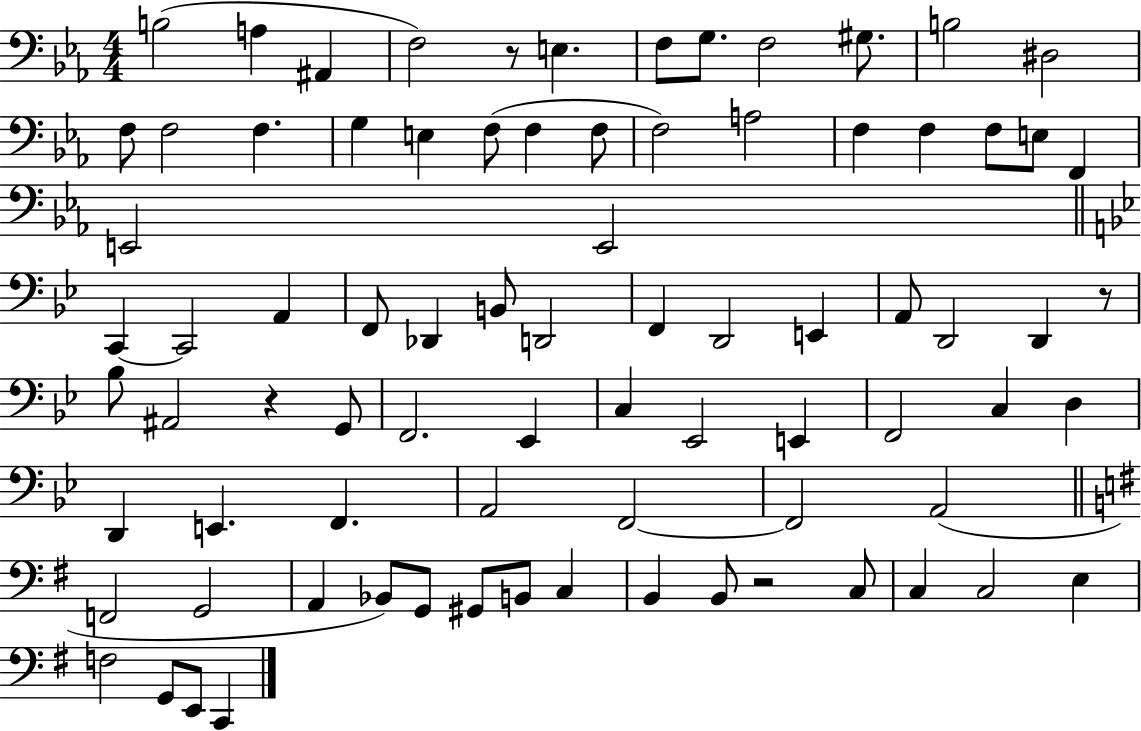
B3/h A3/q A#2/q F3/h R/e E3/q. F3/e G3/e. F3/h G#3/e. B3/h D#3/h F3/e F3/h F3/q. G3/q E3/q F3/e F3/q F3/e F3/h A3/h F3/q F3/q F3/e E3/e F2/q E2/h E2/h C2/q C2/h A2/q F2/e Db2/q B2/e D2/h F2/q D2/h E2/q A2/e D2/h D2/q R/e Bb3/e A#2/h R/q G2/e F2/h. Eb2/q C3/q Eb2/h E2/q F2/h C3/q D3/q D2/q E2/q. F2/q. A2/h F2/h F2/h A2/h F2/h G2/h A2/q Bb2/e G2/e G#2/e B2/e C3/q B2/q B2/e R/h C3/e C3/q C3/h E3/q F3/h G2/e E2/e C2/q